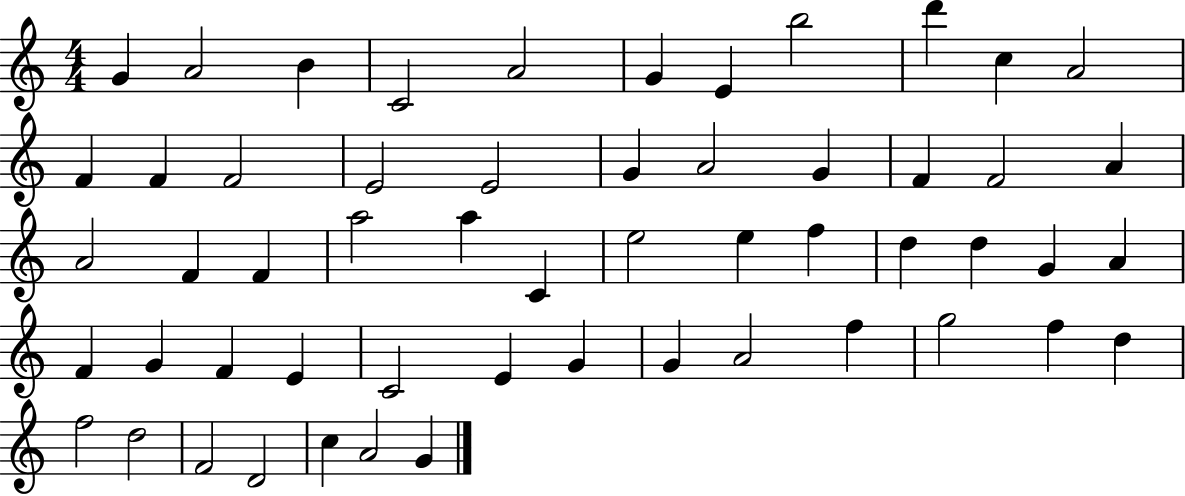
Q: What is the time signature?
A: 4/4